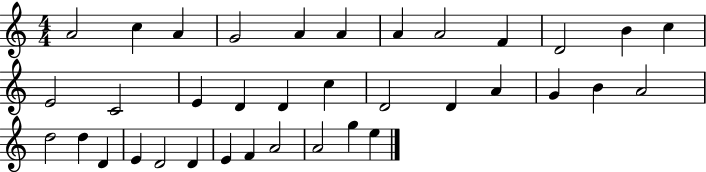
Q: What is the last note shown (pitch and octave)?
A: E5